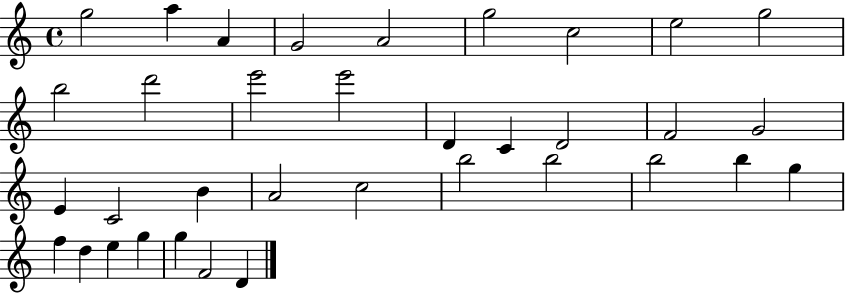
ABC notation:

X:1
T:
M:C
L:1/8
K:C
g4 a2 A2 | G4 A4 | g4 c4 | e4 g4 |
b4 d'4 | e'4 e'4 | D2 C2 D4 | F4 G4 |
E2 C4 B2 | A4 c4 | b4 b4 | b4 b2 g2 |
f2 d2 e2 g2 | g2 F4 D2 |]